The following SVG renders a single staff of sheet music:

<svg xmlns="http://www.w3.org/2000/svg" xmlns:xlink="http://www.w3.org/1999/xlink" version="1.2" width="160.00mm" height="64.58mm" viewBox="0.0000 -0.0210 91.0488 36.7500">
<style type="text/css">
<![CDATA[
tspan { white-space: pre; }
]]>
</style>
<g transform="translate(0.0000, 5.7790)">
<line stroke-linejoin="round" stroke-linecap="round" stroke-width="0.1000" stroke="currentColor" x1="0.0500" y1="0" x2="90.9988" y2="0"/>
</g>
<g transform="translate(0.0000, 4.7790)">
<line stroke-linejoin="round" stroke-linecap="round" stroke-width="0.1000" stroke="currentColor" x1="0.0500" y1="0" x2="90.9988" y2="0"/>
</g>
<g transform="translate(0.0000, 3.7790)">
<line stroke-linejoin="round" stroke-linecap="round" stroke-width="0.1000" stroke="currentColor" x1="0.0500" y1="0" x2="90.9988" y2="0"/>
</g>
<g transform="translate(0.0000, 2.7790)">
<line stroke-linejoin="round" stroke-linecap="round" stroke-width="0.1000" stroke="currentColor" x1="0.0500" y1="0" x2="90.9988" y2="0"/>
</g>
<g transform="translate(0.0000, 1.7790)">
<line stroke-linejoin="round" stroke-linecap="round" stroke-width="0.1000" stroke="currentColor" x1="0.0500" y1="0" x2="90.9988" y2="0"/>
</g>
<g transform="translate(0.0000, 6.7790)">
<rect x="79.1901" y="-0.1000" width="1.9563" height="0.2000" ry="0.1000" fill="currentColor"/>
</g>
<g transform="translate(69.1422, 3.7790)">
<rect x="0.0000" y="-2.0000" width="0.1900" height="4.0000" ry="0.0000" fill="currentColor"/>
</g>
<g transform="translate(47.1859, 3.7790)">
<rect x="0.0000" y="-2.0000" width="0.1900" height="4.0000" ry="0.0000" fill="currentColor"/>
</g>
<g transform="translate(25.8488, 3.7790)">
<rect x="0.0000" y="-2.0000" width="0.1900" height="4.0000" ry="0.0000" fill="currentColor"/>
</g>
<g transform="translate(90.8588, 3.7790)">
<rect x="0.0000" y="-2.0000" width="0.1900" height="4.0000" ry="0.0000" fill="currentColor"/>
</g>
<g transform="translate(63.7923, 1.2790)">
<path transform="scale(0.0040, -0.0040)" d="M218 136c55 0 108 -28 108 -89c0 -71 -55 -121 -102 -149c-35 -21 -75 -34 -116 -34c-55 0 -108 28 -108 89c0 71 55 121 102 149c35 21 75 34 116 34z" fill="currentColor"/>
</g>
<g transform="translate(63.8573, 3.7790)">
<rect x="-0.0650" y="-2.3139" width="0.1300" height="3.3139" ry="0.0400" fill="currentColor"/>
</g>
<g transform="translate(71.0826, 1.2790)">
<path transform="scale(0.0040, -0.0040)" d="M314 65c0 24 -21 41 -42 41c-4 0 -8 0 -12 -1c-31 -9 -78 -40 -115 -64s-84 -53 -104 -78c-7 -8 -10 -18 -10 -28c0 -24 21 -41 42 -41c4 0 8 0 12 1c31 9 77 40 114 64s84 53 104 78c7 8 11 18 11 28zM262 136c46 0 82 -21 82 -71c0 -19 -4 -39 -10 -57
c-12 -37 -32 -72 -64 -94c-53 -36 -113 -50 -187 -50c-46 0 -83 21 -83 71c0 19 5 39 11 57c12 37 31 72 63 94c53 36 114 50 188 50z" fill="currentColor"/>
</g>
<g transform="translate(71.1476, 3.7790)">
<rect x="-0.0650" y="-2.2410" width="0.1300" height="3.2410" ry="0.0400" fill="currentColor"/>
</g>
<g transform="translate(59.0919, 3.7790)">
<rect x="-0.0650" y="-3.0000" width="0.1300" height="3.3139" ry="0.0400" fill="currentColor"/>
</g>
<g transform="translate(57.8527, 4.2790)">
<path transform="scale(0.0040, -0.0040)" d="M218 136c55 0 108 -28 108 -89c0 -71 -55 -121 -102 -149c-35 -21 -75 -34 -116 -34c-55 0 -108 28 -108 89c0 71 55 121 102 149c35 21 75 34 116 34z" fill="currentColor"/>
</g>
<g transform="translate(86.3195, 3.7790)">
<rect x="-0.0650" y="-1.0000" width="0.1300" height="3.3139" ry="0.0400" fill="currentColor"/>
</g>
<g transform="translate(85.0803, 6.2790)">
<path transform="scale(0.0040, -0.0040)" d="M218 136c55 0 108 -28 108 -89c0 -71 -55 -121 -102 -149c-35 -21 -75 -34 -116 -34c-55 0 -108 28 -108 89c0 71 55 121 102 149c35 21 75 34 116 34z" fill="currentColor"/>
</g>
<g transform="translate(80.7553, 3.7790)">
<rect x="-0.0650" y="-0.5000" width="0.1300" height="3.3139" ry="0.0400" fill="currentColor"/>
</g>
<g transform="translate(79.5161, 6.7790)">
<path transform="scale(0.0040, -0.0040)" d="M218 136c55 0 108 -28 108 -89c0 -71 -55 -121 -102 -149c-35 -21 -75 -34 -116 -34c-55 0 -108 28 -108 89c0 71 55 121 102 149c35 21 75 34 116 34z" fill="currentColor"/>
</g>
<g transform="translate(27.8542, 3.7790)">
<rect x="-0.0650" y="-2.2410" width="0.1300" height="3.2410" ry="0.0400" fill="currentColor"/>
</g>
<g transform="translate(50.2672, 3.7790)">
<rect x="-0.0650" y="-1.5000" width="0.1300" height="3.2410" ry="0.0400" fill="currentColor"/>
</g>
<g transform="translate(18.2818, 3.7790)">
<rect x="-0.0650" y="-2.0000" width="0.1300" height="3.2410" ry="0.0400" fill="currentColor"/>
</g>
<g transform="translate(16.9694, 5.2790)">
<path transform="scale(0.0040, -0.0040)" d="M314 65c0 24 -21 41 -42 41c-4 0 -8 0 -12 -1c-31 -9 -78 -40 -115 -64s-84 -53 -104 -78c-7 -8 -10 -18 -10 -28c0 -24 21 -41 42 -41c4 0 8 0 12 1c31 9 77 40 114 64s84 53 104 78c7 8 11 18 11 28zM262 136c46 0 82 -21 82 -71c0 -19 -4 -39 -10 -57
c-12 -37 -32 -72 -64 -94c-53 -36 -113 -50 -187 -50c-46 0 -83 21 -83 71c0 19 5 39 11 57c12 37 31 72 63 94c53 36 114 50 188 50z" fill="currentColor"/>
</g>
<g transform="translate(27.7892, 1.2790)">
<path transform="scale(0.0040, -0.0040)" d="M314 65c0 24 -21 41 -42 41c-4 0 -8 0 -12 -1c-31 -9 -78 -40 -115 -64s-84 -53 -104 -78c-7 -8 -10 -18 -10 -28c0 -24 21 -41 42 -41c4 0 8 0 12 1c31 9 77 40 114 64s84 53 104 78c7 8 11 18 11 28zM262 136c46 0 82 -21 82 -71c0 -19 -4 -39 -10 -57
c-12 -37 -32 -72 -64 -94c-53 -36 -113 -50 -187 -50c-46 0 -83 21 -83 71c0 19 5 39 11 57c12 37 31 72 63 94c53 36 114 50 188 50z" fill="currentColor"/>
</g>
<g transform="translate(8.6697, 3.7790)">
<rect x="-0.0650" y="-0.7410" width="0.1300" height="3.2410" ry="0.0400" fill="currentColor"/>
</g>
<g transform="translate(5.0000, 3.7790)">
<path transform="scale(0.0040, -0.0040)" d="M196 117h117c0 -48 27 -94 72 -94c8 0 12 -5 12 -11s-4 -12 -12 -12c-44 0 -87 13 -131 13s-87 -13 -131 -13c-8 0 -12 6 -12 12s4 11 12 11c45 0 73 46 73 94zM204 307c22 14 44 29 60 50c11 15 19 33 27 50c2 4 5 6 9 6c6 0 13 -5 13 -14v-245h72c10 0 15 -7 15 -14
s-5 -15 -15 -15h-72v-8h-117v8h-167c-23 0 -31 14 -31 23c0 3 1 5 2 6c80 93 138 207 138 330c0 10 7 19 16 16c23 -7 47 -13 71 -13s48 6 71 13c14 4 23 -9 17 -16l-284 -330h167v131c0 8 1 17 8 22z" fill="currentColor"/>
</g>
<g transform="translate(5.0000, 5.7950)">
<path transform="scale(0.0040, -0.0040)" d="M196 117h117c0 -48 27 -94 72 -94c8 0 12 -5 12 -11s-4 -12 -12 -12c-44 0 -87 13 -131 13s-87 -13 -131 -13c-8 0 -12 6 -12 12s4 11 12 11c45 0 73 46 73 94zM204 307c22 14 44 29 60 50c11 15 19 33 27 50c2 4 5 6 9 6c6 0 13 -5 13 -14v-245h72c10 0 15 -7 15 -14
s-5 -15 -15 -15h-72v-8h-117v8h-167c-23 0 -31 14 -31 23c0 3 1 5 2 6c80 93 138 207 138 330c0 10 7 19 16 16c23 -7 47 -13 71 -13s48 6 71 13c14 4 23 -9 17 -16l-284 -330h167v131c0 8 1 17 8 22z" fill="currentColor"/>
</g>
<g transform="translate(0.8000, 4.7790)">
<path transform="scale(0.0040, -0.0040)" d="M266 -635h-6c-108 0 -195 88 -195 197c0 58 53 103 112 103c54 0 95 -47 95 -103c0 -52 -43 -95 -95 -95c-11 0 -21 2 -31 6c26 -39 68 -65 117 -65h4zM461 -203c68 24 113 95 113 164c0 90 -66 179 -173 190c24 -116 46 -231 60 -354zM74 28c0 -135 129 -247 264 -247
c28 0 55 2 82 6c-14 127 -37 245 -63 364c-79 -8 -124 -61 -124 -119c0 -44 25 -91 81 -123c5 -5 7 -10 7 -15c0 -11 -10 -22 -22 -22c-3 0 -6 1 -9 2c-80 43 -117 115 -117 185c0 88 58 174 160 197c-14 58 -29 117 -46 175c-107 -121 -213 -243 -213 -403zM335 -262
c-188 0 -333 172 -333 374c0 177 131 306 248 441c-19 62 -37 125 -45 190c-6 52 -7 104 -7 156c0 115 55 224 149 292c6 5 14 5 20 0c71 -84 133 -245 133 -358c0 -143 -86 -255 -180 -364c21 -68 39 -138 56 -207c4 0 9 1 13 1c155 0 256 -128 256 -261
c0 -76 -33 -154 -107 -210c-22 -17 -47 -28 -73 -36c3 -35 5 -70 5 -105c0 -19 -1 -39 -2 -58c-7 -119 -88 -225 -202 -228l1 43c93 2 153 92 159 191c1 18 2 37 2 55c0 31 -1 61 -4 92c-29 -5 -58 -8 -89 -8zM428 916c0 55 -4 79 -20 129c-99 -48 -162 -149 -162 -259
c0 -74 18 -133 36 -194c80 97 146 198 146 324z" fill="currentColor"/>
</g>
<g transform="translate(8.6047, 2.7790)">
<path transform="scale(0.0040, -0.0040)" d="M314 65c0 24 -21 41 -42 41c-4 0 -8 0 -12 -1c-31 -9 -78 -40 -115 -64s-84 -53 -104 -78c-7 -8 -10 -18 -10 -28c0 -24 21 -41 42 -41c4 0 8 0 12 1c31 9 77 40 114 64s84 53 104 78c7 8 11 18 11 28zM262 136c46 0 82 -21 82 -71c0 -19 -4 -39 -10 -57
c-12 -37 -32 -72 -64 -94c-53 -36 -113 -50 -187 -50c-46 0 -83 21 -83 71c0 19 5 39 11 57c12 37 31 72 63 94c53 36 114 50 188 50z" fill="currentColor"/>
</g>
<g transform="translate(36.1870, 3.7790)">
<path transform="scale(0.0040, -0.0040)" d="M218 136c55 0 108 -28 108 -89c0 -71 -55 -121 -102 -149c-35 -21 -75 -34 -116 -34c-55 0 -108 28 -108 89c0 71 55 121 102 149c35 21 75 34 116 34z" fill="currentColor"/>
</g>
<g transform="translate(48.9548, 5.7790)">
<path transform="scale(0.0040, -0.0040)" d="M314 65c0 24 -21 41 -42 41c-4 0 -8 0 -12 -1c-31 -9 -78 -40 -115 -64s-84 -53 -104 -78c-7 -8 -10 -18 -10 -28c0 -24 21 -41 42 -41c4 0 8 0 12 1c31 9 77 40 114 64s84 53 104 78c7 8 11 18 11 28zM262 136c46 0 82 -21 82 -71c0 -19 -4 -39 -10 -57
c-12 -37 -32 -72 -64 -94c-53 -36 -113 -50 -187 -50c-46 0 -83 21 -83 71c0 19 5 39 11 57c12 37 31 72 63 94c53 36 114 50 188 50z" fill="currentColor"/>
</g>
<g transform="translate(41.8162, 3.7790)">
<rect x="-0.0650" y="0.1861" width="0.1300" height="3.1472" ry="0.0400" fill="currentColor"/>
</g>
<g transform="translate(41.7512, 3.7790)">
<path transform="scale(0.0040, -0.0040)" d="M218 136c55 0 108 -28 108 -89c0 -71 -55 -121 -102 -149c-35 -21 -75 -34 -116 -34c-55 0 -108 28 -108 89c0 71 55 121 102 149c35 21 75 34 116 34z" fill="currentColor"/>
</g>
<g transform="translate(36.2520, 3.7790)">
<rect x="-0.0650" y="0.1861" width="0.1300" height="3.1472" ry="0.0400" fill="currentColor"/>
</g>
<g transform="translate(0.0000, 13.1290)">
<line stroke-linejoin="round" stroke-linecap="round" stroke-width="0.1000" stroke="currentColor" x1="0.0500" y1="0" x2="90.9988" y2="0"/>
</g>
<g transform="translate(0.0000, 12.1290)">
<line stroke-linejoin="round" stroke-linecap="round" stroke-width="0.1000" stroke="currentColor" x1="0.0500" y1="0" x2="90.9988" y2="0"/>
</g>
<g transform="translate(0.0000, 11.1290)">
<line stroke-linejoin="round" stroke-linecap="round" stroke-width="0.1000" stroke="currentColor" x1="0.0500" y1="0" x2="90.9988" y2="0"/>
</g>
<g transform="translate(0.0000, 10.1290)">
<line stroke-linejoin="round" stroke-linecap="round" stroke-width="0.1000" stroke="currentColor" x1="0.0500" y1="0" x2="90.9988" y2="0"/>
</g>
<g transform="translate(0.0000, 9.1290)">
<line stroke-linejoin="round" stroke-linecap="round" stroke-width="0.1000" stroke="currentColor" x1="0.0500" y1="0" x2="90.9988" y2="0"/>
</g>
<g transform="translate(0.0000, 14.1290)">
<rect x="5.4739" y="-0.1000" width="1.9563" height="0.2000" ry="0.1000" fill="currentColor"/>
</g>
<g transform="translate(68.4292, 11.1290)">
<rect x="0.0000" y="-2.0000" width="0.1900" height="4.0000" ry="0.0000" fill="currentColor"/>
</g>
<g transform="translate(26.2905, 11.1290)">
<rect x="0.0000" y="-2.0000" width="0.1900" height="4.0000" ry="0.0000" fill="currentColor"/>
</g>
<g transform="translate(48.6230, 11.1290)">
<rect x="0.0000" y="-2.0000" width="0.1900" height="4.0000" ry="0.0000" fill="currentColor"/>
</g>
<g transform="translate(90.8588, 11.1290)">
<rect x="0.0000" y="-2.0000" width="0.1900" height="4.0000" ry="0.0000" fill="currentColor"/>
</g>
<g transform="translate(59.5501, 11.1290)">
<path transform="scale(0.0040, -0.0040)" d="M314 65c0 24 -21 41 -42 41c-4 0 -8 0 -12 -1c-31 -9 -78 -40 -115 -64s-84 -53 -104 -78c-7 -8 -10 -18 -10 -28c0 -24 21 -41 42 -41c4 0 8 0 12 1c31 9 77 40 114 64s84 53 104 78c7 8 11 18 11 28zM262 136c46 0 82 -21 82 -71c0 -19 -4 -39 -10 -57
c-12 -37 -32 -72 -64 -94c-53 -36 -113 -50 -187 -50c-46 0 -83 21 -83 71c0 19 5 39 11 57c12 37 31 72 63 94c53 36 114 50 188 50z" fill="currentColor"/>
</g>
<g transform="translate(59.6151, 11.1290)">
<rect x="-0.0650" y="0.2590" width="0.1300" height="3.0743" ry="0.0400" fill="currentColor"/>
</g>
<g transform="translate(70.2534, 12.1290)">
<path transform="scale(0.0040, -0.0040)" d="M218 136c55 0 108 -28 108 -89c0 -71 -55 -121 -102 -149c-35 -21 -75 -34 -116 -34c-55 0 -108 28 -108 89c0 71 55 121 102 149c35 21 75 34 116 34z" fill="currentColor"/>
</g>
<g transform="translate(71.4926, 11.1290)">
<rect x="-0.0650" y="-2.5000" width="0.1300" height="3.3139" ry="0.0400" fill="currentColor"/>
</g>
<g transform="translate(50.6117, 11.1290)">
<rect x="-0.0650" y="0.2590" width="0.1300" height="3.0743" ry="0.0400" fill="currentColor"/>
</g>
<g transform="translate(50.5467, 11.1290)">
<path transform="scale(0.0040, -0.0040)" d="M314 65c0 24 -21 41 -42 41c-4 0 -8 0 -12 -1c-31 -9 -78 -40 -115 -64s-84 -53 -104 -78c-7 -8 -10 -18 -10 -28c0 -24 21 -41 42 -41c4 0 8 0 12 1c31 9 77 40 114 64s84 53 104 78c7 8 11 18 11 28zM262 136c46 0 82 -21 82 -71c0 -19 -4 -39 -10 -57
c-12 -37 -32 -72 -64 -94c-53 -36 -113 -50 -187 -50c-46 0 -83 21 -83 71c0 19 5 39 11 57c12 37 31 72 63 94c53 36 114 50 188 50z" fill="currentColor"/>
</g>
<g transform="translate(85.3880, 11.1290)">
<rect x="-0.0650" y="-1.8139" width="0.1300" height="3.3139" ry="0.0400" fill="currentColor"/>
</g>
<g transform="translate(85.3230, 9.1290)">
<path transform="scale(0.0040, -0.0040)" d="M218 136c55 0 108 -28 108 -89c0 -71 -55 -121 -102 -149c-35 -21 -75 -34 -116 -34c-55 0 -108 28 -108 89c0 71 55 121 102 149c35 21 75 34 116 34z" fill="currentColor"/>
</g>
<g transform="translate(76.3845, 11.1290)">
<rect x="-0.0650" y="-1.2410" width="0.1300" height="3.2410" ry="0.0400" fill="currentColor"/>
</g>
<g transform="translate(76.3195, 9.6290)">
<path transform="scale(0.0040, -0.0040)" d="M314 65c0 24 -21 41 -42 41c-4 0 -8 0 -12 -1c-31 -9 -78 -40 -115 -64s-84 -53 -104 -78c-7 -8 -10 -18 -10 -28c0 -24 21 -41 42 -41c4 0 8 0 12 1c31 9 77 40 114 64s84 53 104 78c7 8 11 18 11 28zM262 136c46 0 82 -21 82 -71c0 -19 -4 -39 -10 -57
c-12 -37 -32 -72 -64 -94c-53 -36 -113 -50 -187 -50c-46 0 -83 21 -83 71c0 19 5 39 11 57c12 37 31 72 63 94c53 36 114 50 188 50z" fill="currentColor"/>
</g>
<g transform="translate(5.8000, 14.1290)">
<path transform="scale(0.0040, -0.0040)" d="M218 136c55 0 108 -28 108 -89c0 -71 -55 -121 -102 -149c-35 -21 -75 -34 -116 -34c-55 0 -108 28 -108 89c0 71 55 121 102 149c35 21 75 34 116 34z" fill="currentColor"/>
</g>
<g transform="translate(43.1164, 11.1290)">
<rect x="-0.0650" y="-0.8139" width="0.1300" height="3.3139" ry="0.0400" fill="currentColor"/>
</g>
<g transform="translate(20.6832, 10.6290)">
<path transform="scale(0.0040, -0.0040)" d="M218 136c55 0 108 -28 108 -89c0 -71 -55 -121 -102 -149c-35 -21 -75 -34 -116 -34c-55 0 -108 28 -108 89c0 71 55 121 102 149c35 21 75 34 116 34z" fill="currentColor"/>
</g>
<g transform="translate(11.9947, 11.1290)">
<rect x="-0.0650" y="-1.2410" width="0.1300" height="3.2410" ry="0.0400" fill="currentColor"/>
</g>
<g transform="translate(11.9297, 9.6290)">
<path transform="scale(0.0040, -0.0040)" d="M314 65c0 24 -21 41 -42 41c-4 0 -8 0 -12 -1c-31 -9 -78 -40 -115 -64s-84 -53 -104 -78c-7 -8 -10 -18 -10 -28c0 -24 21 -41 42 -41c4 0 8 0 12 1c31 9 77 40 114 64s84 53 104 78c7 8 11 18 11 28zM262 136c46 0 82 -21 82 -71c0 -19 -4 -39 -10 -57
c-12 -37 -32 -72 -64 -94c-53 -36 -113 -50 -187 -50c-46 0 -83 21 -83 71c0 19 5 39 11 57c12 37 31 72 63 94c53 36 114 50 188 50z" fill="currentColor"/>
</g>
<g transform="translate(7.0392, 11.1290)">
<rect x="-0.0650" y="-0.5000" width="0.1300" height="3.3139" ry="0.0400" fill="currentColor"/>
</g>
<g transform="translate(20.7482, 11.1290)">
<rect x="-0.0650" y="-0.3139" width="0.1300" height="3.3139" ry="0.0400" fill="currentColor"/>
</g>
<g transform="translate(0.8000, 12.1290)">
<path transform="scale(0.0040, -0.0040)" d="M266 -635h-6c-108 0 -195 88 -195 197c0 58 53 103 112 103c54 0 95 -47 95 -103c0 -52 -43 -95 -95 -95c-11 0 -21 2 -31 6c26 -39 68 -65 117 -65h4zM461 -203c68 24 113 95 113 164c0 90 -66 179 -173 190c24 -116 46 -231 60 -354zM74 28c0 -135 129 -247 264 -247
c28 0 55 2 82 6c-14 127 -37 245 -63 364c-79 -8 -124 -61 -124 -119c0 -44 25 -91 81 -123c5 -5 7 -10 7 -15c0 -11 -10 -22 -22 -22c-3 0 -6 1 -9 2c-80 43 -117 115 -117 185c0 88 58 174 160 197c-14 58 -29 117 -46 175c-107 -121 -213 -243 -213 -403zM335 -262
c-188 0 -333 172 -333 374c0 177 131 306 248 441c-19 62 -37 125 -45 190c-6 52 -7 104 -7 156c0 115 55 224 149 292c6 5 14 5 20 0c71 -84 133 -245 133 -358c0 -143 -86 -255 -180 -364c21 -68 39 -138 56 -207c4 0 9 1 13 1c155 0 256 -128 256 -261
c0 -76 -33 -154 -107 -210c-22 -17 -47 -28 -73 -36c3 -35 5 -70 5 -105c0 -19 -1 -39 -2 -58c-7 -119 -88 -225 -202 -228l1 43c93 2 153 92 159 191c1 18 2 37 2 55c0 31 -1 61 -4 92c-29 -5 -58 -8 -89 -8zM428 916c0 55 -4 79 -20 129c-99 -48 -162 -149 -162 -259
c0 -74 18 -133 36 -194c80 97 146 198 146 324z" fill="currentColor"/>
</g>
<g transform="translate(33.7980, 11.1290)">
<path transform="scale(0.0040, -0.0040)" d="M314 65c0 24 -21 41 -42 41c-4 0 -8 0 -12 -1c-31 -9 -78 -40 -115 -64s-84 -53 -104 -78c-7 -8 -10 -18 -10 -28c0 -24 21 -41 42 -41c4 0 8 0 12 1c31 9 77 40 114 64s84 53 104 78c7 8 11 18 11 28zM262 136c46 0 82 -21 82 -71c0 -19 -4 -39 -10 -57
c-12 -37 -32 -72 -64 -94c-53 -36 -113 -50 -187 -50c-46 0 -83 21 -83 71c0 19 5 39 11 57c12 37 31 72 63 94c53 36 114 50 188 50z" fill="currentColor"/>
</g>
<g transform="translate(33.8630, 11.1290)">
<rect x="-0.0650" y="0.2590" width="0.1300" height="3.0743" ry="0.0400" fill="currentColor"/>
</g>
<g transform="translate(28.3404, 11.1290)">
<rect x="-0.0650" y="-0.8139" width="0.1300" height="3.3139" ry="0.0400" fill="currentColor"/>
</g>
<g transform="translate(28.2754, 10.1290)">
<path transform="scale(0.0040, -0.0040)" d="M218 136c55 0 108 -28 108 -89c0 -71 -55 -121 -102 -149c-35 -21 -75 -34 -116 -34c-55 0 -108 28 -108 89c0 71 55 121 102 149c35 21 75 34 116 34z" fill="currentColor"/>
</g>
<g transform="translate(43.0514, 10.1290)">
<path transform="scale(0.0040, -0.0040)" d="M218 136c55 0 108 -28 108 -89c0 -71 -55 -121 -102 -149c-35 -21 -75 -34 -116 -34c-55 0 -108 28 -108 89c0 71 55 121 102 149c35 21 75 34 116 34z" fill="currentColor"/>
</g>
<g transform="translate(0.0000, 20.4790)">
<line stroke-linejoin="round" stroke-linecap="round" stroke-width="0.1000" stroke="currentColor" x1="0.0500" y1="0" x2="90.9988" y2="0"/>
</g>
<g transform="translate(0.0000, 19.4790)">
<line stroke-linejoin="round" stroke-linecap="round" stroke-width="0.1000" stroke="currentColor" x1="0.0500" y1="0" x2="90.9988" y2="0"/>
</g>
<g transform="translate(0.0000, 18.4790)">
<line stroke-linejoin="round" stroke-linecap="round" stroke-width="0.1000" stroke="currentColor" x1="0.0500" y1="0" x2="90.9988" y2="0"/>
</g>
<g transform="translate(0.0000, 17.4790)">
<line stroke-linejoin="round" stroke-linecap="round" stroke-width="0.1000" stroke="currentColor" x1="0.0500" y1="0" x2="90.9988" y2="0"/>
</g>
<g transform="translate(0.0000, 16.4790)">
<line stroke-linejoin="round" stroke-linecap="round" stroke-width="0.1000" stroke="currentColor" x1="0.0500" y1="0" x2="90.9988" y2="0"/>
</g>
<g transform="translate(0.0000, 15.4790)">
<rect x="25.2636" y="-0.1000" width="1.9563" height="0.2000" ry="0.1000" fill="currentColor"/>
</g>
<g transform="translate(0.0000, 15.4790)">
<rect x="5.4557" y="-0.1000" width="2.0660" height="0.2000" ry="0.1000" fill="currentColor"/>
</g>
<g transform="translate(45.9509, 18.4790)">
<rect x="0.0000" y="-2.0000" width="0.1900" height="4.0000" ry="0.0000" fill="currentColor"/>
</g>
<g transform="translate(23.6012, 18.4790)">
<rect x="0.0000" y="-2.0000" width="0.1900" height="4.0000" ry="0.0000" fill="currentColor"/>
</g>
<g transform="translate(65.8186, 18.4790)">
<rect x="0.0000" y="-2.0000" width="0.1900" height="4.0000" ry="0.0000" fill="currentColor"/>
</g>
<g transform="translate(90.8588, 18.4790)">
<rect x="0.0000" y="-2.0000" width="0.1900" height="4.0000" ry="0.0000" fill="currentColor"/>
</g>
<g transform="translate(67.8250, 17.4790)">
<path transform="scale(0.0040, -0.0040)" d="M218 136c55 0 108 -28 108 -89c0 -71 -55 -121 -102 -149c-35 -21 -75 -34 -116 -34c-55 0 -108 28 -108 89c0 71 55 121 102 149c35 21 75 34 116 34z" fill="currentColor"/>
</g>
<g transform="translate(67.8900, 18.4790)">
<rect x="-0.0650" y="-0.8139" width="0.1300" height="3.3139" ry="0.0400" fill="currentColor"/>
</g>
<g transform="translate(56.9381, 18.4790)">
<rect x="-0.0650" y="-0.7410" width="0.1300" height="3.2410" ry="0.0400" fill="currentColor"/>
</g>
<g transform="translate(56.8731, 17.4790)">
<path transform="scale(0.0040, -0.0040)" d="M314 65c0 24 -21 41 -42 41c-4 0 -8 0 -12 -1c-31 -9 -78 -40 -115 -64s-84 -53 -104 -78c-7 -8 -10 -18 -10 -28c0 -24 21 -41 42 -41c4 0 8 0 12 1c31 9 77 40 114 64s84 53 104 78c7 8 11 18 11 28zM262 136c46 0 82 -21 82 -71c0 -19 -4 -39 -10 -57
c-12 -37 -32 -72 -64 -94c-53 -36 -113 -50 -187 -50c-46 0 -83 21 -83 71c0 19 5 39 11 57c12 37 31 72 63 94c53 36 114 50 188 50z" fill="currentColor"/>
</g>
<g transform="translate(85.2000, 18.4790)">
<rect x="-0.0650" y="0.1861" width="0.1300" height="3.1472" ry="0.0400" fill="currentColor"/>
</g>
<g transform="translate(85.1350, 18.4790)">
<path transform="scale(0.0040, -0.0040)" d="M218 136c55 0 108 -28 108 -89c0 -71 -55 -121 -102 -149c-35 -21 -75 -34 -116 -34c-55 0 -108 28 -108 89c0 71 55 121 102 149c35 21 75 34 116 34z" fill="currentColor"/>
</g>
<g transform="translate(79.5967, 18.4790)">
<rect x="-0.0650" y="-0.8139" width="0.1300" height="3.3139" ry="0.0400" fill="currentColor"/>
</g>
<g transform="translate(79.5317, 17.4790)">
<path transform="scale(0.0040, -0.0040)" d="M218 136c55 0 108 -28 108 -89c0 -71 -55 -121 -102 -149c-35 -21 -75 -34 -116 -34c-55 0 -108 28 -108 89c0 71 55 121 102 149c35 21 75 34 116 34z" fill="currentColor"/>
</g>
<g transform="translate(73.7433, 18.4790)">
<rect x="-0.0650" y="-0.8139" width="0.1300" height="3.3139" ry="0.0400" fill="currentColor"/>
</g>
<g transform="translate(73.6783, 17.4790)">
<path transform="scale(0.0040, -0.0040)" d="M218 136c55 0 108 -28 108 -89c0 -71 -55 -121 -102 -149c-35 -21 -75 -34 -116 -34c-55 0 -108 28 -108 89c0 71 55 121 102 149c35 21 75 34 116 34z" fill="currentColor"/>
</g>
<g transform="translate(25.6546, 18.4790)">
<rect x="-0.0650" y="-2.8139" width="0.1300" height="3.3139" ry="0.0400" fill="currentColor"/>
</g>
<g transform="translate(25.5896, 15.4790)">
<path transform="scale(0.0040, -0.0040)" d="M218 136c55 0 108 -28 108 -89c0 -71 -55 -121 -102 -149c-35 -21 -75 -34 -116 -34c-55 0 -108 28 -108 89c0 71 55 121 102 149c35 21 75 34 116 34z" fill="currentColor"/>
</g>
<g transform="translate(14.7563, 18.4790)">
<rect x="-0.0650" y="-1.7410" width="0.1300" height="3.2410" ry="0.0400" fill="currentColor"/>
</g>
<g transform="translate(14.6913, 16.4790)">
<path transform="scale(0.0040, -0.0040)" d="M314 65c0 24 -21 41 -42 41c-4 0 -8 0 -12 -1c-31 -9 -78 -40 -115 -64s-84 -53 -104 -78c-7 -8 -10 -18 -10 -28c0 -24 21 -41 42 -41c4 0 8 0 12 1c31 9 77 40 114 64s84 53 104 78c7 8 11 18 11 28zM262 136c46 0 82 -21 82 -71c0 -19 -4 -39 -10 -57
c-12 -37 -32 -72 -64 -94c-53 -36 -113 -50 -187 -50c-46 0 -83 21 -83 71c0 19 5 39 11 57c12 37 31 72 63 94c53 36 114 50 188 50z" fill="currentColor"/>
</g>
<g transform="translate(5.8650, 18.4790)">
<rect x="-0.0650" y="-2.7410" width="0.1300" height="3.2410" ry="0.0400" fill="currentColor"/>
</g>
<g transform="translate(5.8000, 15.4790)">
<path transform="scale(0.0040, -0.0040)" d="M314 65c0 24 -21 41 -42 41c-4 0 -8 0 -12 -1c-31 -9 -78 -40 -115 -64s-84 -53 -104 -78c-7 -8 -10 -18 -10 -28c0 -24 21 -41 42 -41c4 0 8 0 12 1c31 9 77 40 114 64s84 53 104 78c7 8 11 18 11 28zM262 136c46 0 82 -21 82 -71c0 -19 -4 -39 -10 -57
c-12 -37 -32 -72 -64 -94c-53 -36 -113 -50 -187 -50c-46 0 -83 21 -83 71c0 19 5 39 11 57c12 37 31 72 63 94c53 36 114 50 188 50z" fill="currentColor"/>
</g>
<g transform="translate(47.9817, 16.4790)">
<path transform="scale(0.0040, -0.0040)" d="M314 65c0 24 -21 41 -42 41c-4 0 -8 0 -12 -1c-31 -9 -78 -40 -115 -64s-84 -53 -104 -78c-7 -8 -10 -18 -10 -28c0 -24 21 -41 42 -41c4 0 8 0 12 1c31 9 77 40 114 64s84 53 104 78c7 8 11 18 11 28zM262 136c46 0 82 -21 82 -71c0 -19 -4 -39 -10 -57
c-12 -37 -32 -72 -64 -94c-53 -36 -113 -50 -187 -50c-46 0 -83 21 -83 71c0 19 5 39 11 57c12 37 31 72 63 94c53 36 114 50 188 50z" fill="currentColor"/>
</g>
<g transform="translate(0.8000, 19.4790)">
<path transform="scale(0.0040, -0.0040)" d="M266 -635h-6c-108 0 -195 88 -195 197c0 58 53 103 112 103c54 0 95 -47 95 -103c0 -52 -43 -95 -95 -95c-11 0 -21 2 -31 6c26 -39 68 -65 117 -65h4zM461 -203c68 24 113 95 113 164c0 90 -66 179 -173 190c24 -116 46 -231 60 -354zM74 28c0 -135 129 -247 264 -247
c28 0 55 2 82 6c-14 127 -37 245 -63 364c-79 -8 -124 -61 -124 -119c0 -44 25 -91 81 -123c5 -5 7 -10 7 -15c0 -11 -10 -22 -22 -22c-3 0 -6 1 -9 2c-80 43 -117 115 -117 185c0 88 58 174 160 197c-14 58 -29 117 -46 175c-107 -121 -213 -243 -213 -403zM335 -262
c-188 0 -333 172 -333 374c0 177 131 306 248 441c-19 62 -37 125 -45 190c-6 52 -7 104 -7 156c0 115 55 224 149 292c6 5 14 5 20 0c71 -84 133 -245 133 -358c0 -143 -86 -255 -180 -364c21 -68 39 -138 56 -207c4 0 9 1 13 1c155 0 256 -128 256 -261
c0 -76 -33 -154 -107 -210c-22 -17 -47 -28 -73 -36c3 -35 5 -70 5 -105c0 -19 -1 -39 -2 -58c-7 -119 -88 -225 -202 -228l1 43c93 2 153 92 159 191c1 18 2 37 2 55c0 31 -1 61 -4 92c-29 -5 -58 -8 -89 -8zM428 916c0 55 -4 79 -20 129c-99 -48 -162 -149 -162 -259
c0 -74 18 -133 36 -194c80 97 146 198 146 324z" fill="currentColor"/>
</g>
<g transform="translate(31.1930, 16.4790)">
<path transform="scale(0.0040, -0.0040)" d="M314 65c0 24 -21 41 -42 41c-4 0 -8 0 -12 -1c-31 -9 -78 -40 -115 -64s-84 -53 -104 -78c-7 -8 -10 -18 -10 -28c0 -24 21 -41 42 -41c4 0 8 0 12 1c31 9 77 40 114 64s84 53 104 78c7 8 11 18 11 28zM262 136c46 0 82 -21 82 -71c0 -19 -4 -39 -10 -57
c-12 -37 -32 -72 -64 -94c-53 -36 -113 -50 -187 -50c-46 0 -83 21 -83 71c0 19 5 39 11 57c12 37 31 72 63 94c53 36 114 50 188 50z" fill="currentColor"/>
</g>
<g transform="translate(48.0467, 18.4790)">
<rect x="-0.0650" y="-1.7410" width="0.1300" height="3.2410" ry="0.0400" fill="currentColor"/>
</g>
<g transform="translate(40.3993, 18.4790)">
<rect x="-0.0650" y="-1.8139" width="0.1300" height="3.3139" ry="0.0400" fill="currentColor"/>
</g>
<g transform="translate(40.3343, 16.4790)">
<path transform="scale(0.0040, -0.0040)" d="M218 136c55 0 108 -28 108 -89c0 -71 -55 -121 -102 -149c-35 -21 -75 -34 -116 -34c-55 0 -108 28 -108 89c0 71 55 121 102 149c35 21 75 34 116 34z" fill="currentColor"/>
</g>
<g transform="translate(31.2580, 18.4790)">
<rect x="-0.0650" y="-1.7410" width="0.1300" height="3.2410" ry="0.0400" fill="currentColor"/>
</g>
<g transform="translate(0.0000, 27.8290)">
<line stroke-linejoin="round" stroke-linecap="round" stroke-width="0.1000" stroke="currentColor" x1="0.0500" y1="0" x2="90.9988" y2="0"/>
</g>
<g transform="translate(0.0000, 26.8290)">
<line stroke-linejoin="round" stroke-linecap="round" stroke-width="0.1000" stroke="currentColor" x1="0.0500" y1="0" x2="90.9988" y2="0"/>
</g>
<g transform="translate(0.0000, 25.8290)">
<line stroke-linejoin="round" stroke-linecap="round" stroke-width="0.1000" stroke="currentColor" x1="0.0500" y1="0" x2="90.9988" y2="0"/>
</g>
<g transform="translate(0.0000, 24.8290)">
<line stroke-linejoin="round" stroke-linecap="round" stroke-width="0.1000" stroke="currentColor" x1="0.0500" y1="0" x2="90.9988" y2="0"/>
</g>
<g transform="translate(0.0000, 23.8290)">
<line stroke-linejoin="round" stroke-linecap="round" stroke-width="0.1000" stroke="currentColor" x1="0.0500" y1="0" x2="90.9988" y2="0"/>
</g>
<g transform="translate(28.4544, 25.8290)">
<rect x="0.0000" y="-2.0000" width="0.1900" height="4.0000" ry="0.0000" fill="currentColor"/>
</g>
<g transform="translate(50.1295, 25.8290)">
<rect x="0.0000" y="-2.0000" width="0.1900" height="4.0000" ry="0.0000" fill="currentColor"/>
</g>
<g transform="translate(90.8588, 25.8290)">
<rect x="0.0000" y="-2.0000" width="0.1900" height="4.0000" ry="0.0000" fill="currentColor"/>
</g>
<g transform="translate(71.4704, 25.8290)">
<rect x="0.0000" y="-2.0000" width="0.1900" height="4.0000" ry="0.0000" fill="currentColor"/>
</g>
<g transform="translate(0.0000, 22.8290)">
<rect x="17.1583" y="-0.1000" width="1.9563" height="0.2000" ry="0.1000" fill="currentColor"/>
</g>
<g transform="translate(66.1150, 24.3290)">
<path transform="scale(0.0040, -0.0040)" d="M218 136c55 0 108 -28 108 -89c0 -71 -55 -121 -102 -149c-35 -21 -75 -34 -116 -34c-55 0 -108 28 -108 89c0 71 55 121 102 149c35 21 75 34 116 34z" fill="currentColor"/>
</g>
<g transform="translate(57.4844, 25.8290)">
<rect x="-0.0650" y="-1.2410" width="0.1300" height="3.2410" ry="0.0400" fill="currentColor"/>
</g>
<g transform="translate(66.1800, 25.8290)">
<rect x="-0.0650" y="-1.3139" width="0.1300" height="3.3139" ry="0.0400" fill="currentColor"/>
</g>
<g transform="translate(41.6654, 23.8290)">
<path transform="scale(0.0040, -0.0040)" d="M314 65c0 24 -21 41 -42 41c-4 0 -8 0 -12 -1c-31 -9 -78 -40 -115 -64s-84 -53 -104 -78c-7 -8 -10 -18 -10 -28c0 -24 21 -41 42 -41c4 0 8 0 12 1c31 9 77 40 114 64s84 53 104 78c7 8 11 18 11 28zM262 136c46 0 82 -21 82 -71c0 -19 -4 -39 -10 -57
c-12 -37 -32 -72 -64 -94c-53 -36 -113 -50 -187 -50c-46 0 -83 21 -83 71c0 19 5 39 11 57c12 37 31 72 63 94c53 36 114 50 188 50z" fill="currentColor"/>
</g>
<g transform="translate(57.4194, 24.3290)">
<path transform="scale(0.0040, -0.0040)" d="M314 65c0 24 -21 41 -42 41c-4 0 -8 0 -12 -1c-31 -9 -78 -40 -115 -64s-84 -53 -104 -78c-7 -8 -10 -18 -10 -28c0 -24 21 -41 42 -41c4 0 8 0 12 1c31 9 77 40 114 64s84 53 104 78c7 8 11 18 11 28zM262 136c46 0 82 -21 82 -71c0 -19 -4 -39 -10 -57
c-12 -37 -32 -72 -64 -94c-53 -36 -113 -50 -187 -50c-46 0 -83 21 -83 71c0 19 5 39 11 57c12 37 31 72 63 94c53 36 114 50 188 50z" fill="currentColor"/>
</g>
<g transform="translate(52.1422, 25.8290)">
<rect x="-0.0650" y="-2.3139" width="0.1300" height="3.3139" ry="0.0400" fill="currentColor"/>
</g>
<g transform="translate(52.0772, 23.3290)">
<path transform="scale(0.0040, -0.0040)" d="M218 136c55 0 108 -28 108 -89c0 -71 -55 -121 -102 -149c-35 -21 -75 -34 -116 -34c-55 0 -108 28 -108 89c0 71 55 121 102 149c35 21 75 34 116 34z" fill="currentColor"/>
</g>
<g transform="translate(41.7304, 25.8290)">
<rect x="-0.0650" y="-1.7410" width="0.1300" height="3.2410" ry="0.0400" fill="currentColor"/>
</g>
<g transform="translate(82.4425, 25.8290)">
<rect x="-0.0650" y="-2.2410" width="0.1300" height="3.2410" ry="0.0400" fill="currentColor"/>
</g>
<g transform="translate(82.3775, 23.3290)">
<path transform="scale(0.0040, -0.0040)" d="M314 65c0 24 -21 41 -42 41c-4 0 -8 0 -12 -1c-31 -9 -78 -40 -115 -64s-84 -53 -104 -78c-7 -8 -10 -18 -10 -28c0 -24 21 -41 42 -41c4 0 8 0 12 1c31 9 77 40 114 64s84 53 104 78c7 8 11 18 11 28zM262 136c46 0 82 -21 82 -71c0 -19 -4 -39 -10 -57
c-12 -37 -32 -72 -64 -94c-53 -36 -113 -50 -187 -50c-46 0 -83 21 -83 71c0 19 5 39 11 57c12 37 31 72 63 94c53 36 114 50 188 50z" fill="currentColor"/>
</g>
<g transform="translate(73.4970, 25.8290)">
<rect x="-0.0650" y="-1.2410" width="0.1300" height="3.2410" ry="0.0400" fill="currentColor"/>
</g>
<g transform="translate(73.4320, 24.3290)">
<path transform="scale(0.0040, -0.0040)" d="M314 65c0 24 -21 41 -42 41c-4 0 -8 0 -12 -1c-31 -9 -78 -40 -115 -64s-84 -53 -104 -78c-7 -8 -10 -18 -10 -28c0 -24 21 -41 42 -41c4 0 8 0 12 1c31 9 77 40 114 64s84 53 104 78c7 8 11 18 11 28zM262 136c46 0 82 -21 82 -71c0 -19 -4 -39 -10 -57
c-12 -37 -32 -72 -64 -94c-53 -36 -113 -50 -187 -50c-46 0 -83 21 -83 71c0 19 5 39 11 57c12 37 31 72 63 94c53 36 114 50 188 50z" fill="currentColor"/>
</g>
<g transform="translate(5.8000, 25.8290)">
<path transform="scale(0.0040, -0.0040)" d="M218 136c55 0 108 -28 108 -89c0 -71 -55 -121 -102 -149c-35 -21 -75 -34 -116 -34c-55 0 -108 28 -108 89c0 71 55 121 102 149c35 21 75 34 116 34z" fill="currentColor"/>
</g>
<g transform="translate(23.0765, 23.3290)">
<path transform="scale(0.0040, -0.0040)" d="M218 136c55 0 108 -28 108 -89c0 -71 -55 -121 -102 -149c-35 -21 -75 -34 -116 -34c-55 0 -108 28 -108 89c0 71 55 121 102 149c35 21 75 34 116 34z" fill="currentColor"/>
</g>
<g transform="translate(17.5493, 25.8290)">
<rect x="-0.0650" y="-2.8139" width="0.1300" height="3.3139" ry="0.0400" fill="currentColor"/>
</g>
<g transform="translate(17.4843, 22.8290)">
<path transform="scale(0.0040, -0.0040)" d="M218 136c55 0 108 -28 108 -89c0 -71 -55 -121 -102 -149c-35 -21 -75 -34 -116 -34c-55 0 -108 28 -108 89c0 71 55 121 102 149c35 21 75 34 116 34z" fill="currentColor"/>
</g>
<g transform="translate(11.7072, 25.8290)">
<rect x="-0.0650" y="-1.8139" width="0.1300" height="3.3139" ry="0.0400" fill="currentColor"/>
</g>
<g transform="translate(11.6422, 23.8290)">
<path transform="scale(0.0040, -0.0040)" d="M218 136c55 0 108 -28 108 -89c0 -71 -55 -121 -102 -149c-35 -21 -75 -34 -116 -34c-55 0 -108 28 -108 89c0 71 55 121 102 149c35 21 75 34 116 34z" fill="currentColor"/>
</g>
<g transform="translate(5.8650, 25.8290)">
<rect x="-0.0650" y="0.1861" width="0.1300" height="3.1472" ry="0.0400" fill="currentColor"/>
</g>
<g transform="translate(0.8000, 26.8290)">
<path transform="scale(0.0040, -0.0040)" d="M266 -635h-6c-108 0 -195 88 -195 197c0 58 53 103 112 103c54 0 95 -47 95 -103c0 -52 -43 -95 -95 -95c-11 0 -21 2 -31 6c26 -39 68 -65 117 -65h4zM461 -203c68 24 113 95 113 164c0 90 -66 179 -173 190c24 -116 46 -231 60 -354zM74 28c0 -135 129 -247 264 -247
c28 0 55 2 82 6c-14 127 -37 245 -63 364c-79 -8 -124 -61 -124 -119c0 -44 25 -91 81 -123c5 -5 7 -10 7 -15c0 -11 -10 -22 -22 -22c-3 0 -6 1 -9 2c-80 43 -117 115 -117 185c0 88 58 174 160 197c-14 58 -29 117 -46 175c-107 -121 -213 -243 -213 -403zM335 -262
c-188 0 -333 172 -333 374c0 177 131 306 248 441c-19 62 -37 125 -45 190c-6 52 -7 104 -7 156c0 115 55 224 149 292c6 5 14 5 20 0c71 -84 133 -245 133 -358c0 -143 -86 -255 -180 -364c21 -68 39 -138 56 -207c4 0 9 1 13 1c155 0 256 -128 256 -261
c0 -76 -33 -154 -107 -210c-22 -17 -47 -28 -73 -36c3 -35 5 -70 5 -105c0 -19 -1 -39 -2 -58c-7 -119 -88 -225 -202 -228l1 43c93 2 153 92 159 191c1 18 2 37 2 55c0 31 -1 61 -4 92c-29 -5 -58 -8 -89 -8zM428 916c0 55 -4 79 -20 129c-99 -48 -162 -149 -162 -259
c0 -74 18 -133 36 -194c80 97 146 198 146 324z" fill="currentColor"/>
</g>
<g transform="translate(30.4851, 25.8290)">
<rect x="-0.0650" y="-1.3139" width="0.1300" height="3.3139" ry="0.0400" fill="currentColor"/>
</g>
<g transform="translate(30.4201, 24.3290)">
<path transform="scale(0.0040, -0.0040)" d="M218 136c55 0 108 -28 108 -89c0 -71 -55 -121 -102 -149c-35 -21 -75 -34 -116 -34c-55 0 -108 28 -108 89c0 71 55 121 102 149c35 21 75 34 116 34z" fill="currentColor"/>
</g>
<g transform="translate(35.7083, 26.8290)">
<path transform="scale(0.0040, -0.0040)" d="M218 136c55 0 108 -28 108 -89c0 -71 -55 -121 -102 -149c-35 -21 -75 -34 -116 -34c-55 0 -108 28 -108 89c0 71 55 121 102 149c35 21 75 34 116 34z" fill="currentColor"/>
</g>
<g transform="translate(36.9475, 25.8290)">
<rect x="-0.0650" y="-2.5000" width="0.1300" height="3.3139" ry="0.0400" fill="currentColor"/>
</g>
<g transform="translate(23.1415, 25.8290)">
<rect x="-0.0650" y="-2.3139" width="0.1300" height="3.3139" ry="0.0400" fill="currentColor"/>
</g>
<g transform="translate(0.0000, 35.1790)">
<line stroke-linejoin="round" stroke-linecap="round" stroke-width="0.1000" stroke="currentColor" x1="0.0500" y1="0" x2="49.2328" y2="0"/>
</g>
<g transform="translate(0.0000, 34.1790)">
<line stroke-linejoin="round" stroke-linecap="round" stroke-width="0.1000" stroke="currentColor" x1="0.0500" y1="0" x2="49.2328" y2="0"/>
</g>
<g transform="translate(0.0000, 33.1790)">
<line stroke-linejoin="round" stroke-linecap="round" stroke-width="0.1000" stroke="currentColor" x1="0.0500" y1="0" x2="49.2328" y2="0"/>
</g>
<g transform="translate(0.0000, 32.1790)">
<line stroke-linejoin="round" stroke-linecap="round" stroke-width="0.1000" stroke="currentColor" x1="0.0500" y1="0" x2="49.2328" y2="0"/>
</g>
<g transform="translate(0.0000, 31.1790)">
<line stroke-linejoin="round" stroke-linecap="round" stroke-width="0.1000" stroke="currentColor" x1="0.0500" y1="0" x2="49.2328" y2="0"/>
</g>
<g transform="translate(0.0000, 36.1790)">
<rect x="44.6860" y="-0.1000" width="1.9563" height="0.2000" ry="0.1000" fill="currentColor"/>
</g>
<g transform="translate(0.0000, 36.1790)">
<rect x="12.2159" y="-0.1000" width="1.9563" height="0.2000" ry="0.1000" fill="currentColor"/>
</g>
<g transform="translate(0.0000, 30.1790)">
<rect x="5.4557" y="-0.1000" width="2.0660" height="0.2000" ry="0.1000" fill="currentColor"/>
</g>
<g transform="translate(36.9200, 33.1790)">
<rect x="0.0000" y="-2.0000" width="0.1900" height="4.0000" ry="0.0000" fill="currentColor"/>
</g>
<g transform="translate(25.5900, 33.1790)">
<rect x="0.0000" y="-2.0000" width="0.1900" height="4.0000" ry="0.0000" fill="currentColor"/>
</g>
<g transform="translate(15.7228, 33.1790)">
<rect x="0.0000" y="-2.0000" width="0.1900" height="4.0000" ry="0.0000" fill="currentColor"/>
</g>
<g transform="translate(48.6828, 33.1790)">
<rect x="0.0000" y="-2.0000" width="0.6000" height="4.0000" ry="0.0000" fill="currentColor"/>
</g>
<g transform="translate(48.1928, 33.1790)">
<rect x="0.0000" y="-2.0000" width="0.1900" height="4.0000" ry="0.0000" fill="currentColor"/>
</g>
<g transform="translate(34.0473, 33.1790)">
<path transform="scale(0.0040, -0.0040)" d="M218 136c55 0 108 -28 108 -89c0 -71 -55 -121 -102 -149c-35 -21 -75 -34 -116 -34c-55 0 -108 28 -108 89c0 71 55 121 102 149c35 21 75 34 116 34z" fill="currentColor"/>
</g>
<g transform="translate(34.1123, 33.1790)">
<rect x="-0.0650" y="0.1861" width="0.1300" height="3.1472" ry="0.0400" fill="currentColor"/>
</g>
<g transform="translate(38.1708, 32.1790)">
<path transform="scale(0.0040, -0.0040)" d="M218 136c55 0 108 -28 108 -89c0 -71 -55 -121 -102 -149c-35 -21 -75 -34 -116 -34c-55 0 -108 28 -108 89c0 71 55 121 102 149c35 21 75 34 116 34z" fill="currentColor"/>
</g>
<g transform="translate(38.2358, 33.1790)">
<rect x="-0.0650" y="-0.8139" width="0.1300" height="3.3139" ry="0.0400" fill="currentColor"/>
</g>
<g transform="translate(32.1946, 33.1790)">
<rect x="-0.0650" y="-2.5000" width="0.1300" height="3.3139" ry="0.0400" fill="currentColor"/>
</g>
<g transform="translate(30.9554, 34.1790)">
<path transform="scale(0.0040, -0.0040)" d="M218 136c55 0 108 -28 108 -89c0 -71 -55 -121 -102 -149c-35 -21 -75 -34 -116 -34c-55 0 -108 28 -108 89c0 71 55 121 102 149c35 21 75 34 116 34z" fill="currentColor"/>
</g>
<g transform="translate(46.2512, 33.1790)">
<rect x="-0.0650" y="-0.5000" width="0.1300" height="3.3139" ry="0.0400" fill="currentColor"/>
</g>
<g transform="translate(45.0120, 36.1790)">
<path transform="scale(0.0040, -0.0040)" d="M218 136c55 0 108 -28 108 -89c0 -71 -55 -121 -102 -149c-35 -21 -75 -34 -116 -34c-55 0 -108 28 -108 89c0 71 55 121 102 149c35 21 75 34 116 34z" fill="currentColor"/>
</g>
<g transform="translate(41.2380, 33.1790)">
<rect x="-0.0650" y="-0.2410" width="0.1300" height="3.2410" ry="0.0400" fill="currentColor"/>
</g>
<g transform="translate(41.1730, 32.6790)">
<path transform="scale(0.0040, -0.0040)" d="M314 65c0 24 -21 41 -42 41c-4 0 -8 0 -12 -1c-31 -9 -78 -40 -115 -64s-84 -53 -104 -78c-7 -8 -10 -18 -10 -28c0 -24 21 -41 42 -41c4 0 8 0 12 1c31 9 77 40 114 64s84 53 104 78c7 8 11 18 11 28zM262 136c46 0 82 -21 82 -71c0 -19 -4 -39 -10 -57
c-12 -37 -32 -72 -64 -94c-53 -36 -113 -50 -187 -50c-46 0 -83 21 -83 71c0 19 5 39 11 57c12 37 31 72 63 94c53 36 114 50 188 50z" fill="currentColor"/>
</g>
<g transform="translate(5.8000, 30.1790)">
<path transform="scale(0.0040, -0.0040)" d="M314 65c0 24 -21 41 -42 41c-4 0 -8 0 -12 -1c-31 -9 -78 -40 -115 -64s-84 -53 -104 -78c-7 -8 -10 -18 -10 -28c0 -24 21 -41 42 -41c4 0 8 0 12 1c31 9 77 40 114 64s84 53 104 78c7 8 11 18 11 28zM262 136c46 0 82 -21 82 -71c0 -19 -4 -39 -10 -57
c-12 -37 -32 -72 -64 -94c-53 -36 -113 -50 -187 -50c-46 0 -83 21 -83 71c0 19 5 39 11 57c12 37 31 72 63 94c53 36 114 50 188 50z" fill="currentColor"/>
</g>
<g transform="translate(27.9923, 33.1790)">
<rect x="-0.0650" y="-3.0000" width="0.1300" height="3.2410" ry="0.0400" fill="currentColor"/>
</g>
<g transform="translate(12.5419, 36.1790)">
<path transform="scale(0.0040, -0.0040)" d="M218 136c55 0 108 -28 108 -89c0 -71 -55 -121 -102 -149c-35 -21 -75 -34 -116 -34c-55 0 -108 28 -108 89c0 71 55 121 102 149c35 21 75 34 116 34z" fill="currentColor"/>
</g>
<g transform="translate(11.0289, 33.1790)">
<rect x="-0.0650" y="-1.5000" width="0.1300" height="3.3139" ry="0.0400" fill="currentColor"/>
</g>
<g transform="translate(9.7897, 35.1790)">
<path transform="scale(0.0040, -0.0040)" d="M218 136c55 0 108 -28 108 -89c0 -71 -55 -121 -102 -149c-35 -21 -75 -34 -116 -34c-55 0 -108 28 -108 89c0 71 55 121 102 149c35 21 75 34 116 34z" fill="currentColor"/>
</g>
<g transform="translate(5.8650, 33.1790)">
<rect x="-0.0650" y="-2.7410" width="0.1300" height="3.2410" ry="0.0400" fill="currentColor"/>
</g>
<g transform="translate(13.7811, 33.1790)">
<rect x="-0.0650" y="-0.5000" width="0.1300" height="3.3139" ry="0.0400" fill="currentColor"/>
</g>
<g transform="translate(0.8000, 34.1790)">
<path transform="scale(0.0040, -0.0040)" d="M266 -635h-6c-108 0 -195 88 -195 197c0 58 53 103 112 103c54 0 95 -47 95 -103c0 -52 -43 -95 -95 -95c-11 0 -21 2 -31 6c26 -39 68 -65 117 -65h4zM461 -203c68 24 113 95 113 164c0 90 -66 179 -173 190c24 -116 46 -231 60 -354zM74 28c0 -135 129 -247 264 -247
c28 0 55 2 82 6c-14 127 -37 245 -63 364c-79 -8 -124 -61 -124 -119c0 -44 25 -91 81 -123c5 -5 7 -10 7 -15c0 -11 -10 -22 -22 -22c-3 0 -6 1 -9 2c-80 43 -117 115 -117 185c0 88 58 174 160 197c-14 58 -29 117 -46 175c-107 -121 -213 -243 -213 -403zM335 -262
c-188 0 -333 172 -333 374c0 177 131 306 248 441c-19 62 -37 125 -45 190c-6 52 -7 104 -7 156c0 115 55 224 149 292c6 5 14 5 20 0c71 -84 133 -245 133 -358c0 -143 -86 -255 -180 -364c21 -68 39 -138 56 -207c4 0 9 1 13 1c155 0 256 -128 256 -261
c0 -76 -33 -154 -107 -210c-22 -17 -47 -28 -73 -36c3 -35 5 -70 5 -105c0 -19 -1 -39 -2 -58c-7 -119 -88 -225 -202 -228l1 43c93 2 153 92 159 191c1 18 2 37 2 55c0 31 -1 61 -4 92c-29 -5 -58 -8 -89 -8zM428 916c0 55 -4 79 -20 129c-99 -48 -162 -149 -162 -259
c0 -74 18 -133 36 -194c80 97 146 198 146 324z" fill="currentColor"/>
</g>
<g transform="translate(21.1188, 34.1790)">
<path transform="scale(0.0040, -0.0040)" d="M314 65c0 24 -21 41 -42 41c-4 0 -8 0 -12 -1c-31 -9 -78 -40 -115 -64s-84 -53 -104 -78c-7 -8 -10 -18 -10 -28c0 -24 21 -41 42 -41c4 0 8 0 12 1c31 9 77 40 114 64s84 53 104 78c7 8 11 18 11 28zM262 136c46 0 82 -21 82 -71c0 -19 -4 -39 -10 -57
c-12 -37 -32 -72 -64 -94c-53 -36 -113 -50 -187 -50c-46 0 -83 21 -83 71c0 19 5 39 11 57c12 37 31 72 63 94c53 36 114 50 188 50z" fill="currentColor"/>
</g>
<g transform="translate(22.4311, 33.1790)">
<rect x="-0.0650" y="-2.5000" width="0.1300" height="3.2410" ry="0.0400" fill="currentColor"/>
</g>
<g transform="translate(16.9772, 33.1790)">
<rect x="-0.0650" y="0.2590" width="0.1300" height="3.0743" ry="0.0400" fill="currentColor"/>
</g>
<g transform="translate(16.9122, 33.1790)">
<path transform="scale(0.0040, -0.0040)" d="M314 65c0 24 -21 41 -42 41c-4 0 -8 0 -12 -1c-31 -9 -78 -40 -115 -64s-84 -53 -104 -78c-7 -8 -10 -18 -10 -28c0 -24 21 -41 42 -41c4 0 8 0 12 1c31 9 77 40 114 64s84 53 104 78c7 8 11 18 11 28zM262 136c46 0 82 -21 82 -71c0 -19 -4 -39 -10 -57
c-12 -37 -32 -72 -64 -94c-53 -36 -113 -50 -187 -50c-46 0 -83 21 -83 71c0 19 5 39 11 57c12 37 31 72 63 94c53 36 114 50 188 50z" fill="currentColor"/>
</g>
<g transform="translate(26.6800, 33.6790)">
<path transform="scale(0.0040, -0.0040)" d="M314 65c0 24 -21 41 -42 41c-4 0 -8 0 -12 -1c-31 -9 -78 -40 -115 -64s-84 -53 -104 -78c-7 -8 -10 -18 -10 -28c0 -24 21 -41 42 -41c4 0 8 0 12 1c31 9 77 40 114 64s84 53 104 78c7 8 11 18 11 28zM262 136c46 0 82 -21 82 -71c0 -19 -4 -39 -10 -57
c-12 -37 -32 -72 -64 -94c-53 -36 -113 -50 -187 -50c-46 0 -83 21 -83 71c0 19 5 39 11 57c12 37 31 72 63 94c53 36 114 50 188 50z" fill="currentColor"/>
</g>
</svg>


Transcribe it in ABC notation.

X:1
T:
M:4/4
L:1/8
K:C
d4 F4 | g4 B2 B2 | E4 A2 g2 | g4 C2 D2 |
C2 e4 c2 | d2 B4 d2 | B4 B4 | G2 e4 f2 |
a4 f4 | a2 f4 f2 | f4 d4 | d2 d2 d2 B2 |
B2 f2 a2 g2 | e2 G2 f4 | g2 e4 e2 | e4 g4 |
a4 E2 C2 | B4 G4 | A4 G2 B2 | d2 c4 C2 |]